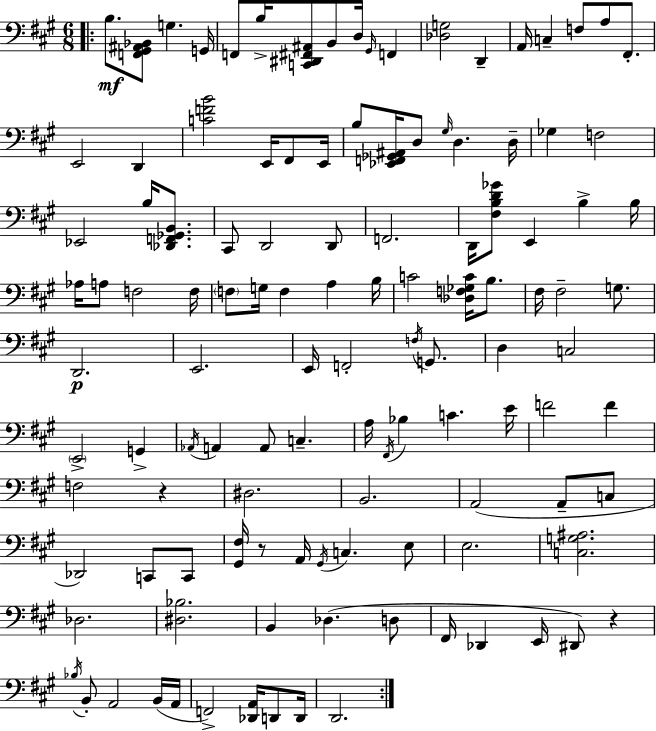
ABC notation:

X:1
T:
M:6/8
L:1/8
K:A clef=bass
|: !mf!B,3/2 [=F,,G,,^A,,_B,,] =G,3 =G,,/2 | =F,, !accent!B,/2 [=C,,^D,,^F,,^A,,] B,, =D,/2 {G,,/2} =F,,2 | [_D,=G,]4 !tenuto!=D,,2 | A,,/2 !tenuto!=C,2 =F, A, .^F,,3/2 |
E,,4 D,,2 | [=C=FB]4 E,,/2 ^F,, E,,/2 | B, [_E,,=F,,_G,,^A,,]/2 D, {^G,/2} D,3 !tenuto!D,/2 | _G,2 =F,4 |
_E,,4 B,/2 [_D,,=F,,_G,,B,,]3/2 | C,, D,,4 D,, | =F,,6 | D,,/2 [F,B,D_G] E,,2 !accent!B,2 B,/2 |
_A,/2 =A, =F,4 =F,/2 | =F, =G,/2 =F,2 A,2 B,/2 | =C4 [_D,=F,_G,=C]/2 B,3/2 | F,/2 !tenuto!F,4 =G,3/2 |
!p!D,,6 | E,,6 | E,,/2 .=F,,4 {/=F,/2} =G,,3/2 | D,2 =C,4 |
!accent!E,,4 !accent!=G,,2 | {/_A,,/2} =A,,2 =A,, !tenuto!=C,3 | A,/2 {/F,,/2} _B,2 =C3 E/2 | =F4 =F2 |
=F,4 z2 | ^D,6 | B,,6 | (A,,4 !tenuto!A,, =C, |
_D,,4) =C,, =C,, | [G,,F,]/2 z A,,/2 {/G,,/2} =C,3 E, | E,6 | [=C,=G,^A,]6 |
_D,6 | [^D,_B,]6 | B,,2 (_D,3 =D, | F,,/2 _D,,2 E,,/2 ^D,,) z2 |
{/_B,/2} .=B,, A,,4 (=B,,/2 A,,/2 | !accent!=F,,4) [_D,,A,,]/2 =D,, =D,,/2 | D,,6 :|